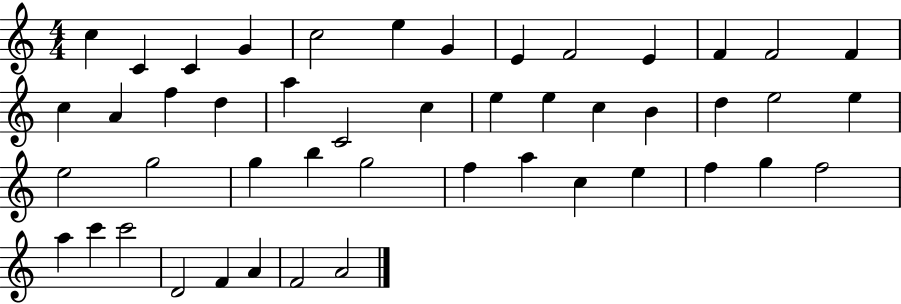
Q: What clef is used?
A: treble